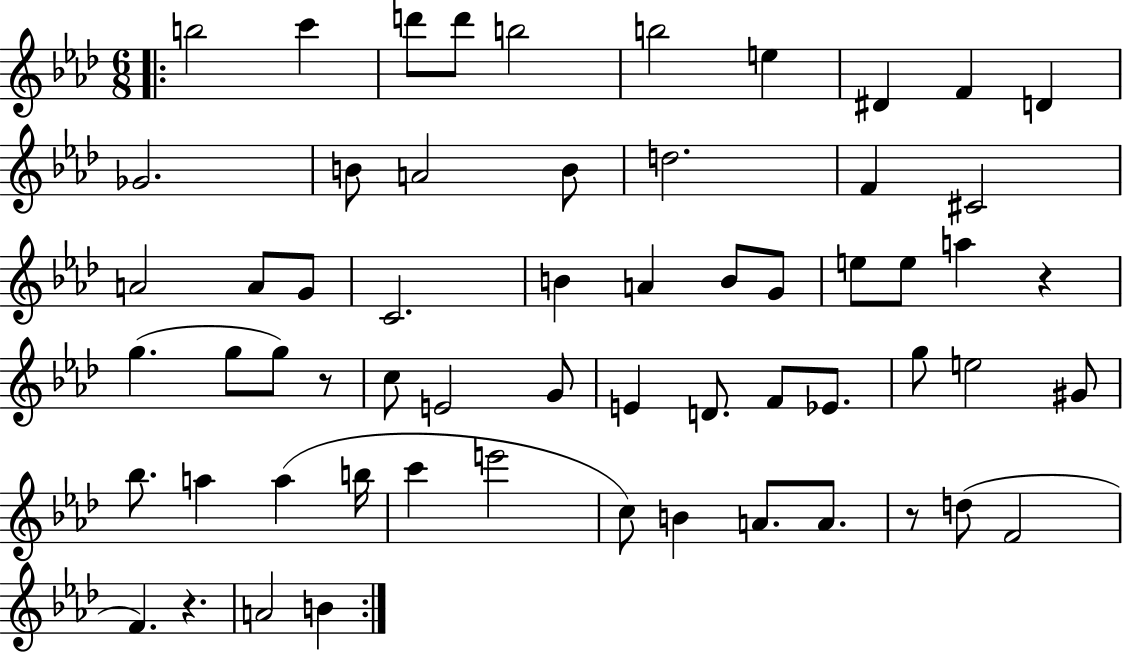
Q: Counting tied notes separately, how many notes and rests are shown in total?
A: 60